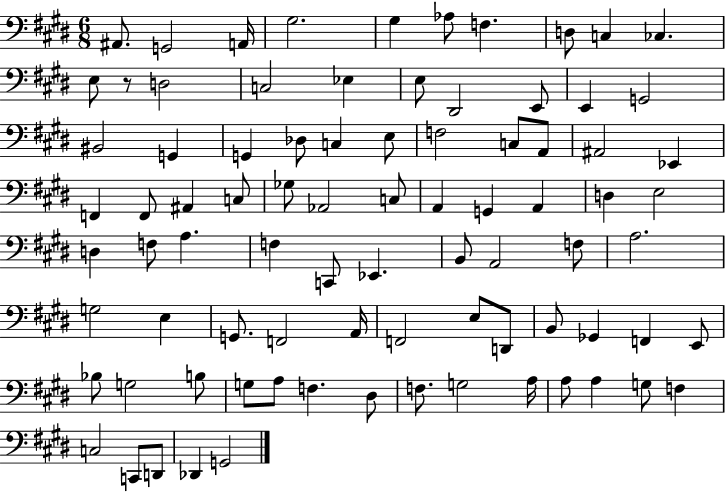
{
  \clef bass
  \numericTimeSignature
  \time 6/8
  \key e \major
  ais,8. g,2 a,16 | gis2. | gis4 aes8 f4. | d8 c4 ces4. | \break e8 r8 d2 | c2 ees4 | e8 dis,2 e,8 | e,4 g,2 | \break bis,2 g,4 | g,4 des8 c4 e8 | f2 c8 a,8 | ais,2 ees,4 | \break f,4 f,8 ais,4 c8 | ges8 aes,2 c8 | a,4 g,4 a,4 | d4 e2 | \break d4 f8 a4. | f4 c,8 ees,4. | b,8 a,2 f8 | a2. | \break g2 e4 | g,8. f,2 a,16 | f,2 e8 d,8 | b,8 ges,4 f,4 e,8 | \break bes8 g2 b8 | g8 a8 f4. dis8 | f8. g2 a16 | a8 a4 g8 f4 | \break c2 c,8 d,8 | des,4 g,2 | \bar "|."
}